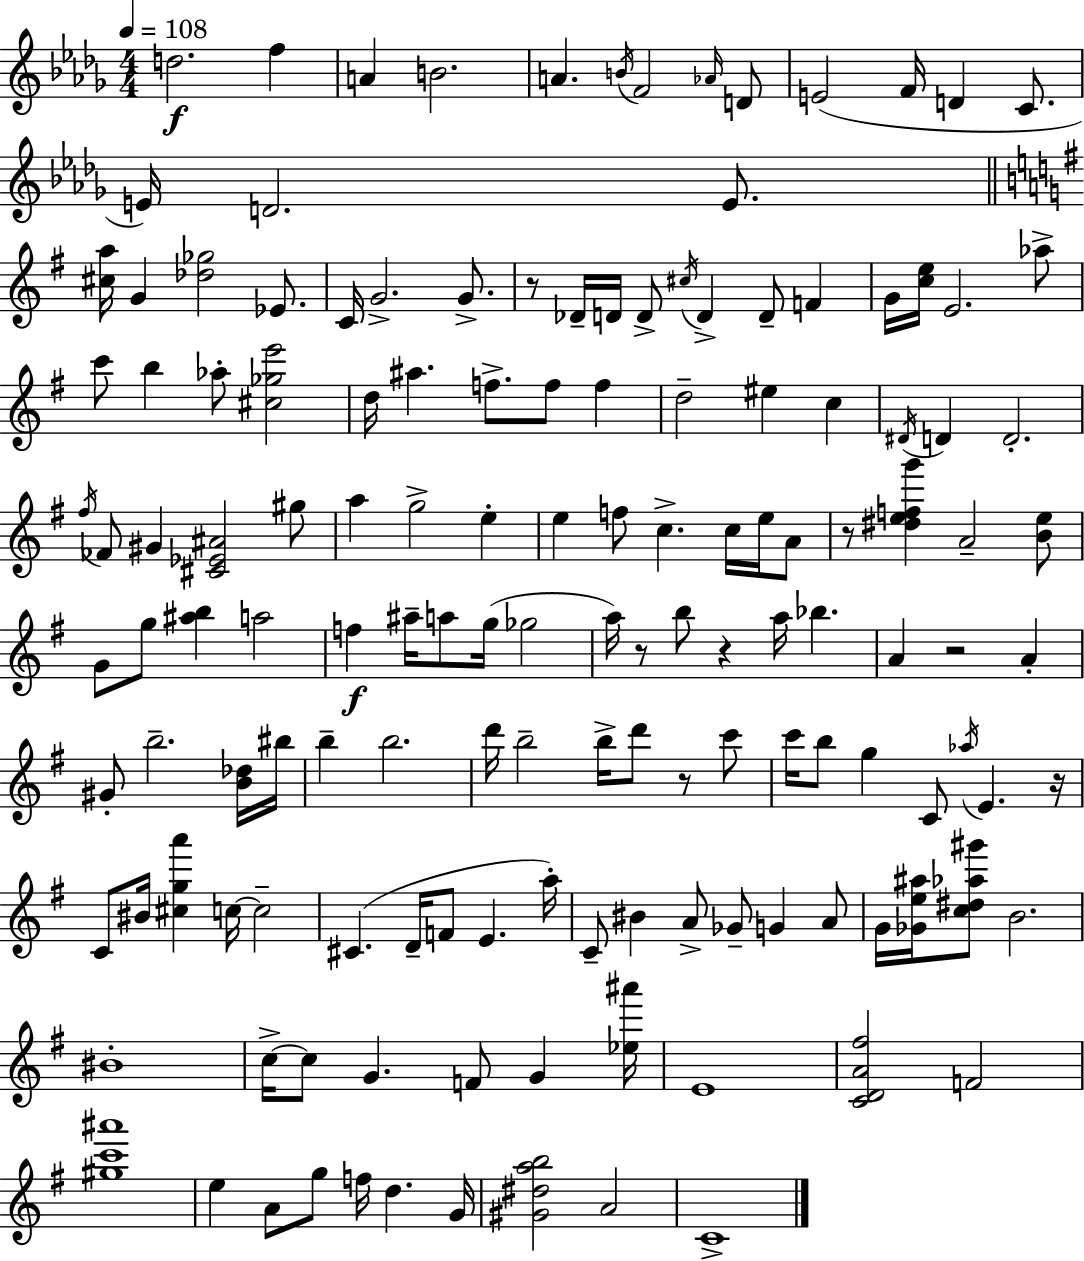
D5/h. F5/q A4/q B4/h. A4/q. {B4/s} F4/h {Ab4/s} D4/e E4/h F4/s D4/q C4/e. E4/s D4/h. E4/e. [C#5,A5]/s G4/q [Db5,Gb5]/h Eb4/e. C4/s G4/h. G4/e. R/e Db4/s D4/s D4/e {C#5/s} D4/q D4/e F4/q G4/s [C5,E5]/s E4/h. Ab5/e C6/e B5/q Ab5/e [C#5,Gb5,E6]/h D5/s A#5/q. F5/e. F5/e F5/q D5/h E#5/q C5/q {D#4/s} D4/q D4/h. {F#5/s} Fb4/e G#4/q [C#4,Eb4,A#4]/h G#5/e A5/q G5/h E5/q E5/q F5/e C5/q. C5/s E5/s A4/e R/e [D#5,E5,F5,G6]/q A4/h [B4,E5]/e G4/e G5/e [A#5,B5]/q A5/h F5/q A#5/s A5/e G5/s Gb5/h A5/s R/e B5/e R/q A5/s Bb5/q. A4/q R/h A4/q G#4/e B5/h. [B4,Db5]/s B#5/s B5/q B5/h. D6/s B5/h B5/s D6/e R/e C6/e C6/s B5/e G5/q C4/e {Ab5/s} E4/q. R/s C4/e B#4/s [C#5,G5,A6]/q C5/s C5/h C#4/q. D4/s F4/e E4/q. A5/s C4/e B#4/q A4/e Gb4/e G4/q A4/e G4/s [Gb4,E5,A#5]/s [C5,D#5,Ab5,G#6]/e B4/h. B#4/w C5/s C5/e G4/q. F4/e G4/q [Eb5,A#6]/s E4/w [C4,D4,A4,F#5]/h F4/h [G#5,C6,A#6]/w E5/q A4/e G5/e F5/s D5/q. G4/s [G#4,D#5,A5,B5]/h A4/h C4/w